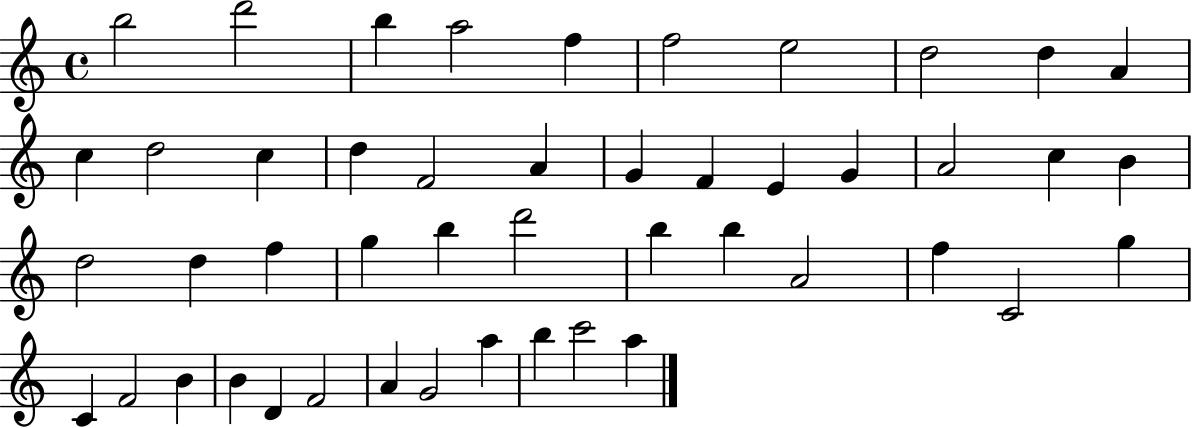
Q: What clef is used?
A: treble